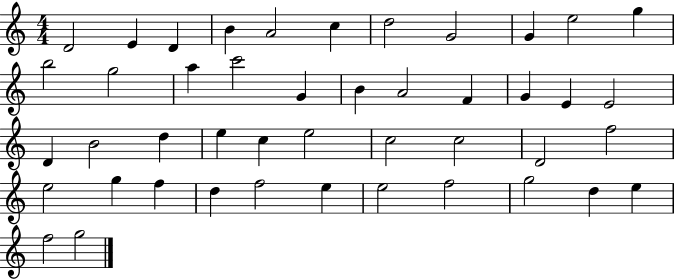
{
  \clef treble
  \numericTimeSignature
  \time 4/4
  \key c \major
  d'2 e'4 d'4 | b'4 a'2 c''4 | d''2 g'2 | g'4 e''2 g''4 | \break b''2 g''2 | a''4 c'''2 g'4 | b'4 a'2 f'4 | g'4 e'4 e'2 | \break d'4 b'2 d''4 | e''4 c''4 e''2 | c''2 c''2 | d'2 f''2 | \break e''2 g''4 f''4 | d''4 f''2 e''4 | e''2 f''2 | g''2 d''4 e''4 | \break f''2 g''2 | \bar "|."
}